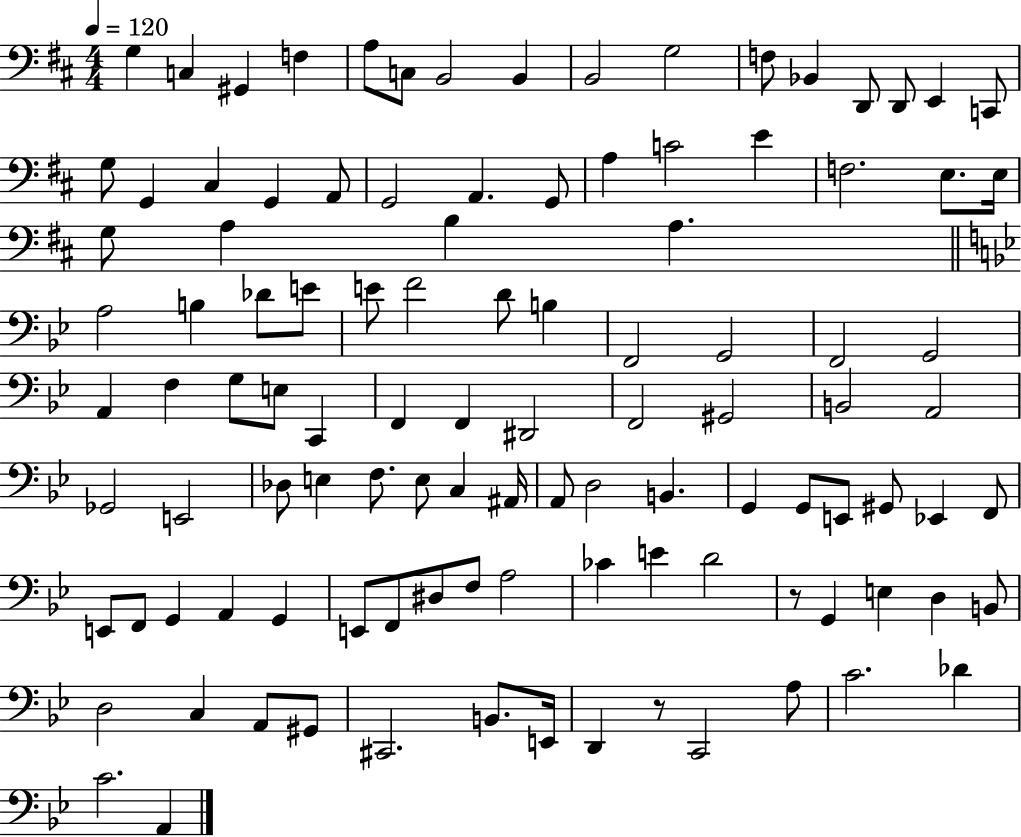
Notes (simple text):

G3/q C3/q G#2/q F3/q A3/e C3/e B2/h B2/q B2/h G3/h F3/e Bb2/q D2/e D2/e E2/q C2/e G3/e G2/q C#3/q G2/q A2/e G2/h A2/q. G2/e A3/q C4/h E4/q F3/h. E3/e. E3/s G3/e A3/q B3/q A3/q. A3/h B3/q Db4/e E4/e E4/e F4/h D4/e B3/q F2/h G2/h F2/h G2/h A2/q F3/q G3/e E3/e C2/q F2/q F2/q D#2/h F2/h G#2/h B2/h A2/h Gb2/h E2/h Db3/e E3/q F3/e. E3/e C3/q A#2/s A2/e D3/h B2/q. G2/q G2/e E2/e G#2/e Eb2/q F2/e E2/e F2/e G2/q A2/q G2/q E2/e F2/e D#3/e F3/e A3/h Cb4/q E4/q D4/h R/e G2/q E3/q D3/q B2/e D3/h C3/q A2/e G#2/e C#2/h. B2/e. E2/s D2/q R/e C2/h A3/e C4/h. Db4/q C4/h. A2/q